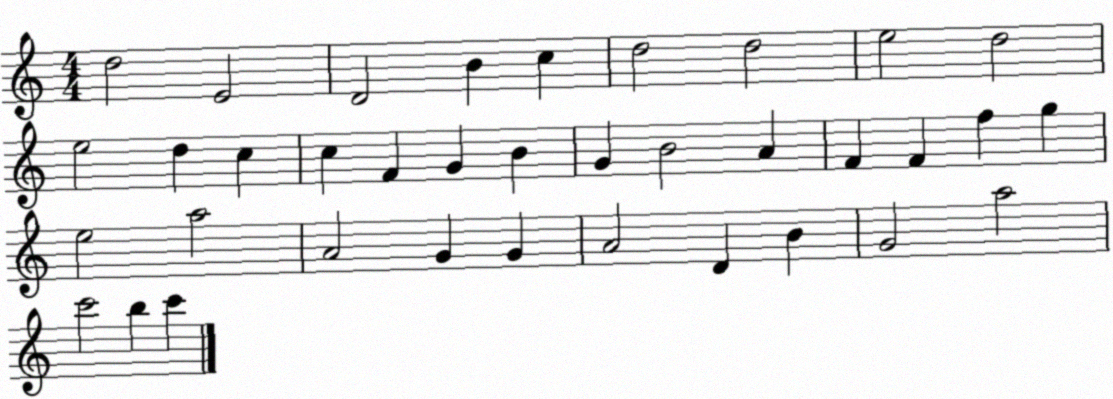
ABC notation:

X:1
T:
M:4/4
L:1/8
K:C
d4 E4 | D4 B2 c2 | d4 d4 | e4 d4 |
e4 d2 c2 | c2 F2 G2 B2 | G2 B4 A2 | F2 F2 f2 g2 |
e4 a4 | A4 G2 G2 | A4 D2 B2 | G4 a4 |
c'4 b2 c'2 |]